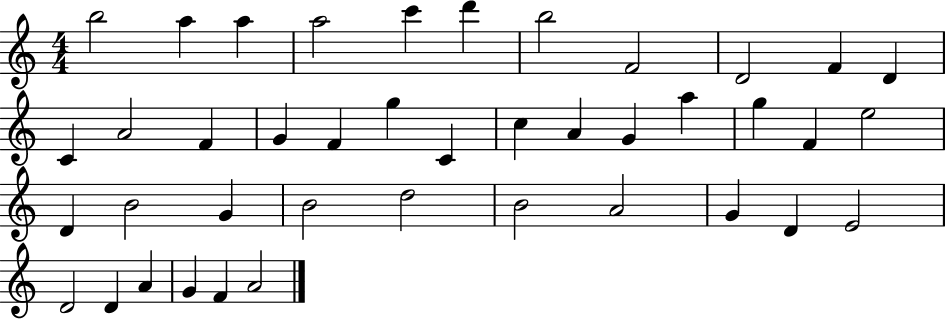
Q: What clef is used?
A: treble